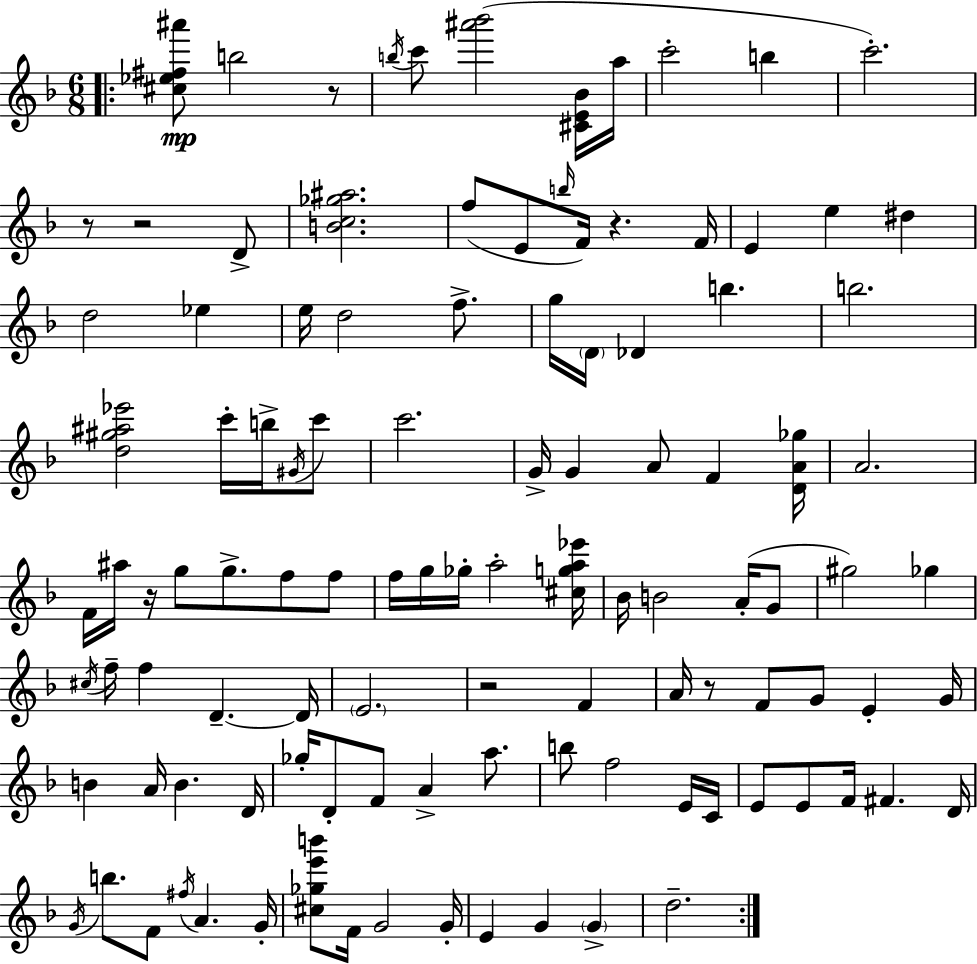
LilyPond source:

{
  \clef treble
  \numericTimeSignature
  \time 6/8
  \key f \major
  \repeat volta 2 { \bar ".|:" <cis'' ees'' fis'' ais'''>8\mp b''2 r8 | \acciaccatura { b''16 } c'''8 <ais''' bes'''>2( <cis' e' bes'>16 a''16 | c'''2-. b''4 | c'''2.-.) | \break r8 r2 d'8-> | <b' c'' ges'' ais''>2. | f''8( e'8 \grace { b''16 }) f'16 r4. f'16 | e'4 e''4 dis''4 | \break d''2 ees''4 | e''16 d''2 f''8.-> | g''16 \parenthesize d'16 des'4 b''4. | b''2. | \break <d'' gis'' ais'' ees'''>2 c'''16-. b''16-> \acciaccatura { gis'16 } c'''8 | c'''2. | g'16-> g'4 a'8 f'4 <d' a' ges''>16 | a'2. | \break f'16 ais''16 r16 g''8 g''8.-> f''8 f''8 | f''16 g''16 ges''16-. a''2-. <cis'' g'' a'' ees'''>16 | bes'16 b'2 a'16-.( g'8 | gis''2) ges''4 | \break \acciaccatura { cis''16 } f''16-- f''4 d'4.--~ d'16 | \parenthesize e'2. | r2 f'4 | a'16 r8 f'8 g'8 e'4-. g'16 | \break b'4 a'16 b'4. d'16 | ges''16-. d'8-. f'8 a'4-> a''8. | b''8 f''2 e'16 c'16 | e'8 e'8 f'16 fis'4. d'16 | \break \acciaccatura { g'16 } b''8. f'8 \acciaccatura { fis''16 } a'4. g'16-. | <cis'' ges'' e''' b'''>8 f'16 g'2 g'16-. | e'4 g'4 \parenthesize g'4-> | d''2.-- | \break }
}